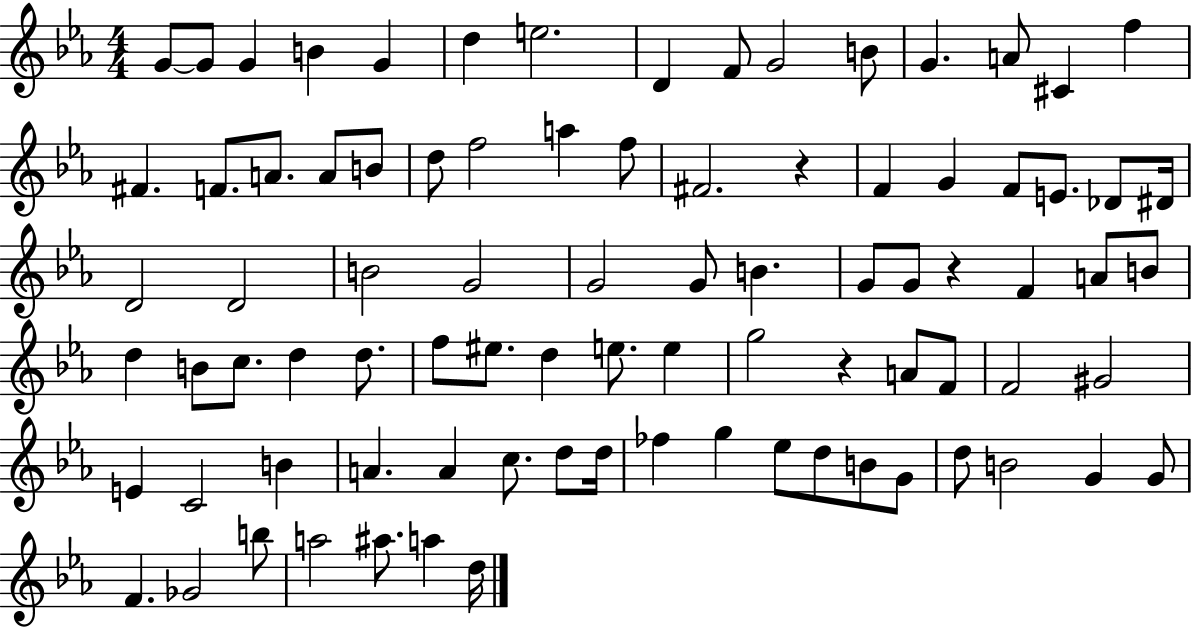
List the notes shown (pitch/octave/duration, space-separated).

G4/e G4/e G4/q B4/q G4/q D5/q E5/h. D4/q F4/e G4/h B4/e G4/q. A4/e C#4/q F5/q F#4/q. F4/e. A4/e. A4/e B4/e D5/e F5/h A5/q F5/e F#4/h. R/q F4/q G4/q F4/e E4/e. Db4/e D#4/s D4/h D4/h B4/h G4/h G4/h G4/e B4/q. G4/e G4/e R/q F4/q A4/e B4/e D5/q B4/e C5/e. D5/q D5/e. F5/e E#5/e. D5/q E5/e. E5/q G5/h R/q A4/e F4/e F4/h G#4/h E4/q C4/h B4/q A4/q. A4/q C5/e. D5/e D5/s Fb5/q G5/q Eb5/e D5/e B4/e G4/e D5/e B4/h G4/q G4/e F4/q. Gb4/h B5/e A5/h A#5/e. A5/q D5/s